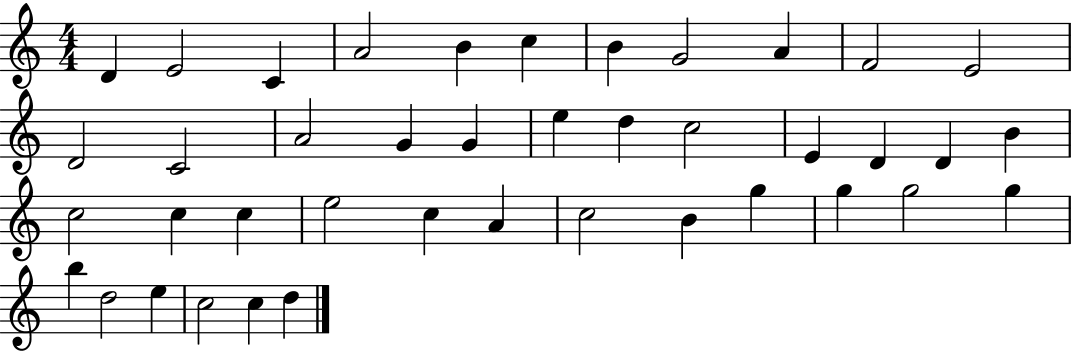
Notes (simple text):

D4/q E4/h C4/q A4/h B4/q C5/q B4/q G4/h A4/q F4/h E4/h D4/h C4/h A4/h G4/q G4/q E5/q D5/q C5/h E4/q D4/q D4/q B4/q C5/h C5/q C5/q E5/h C5/q A4/q C5/h B4/q G5/q G5/q G5/h G5/q B5/q D5/h E5/q C5/h C5/q D5/q